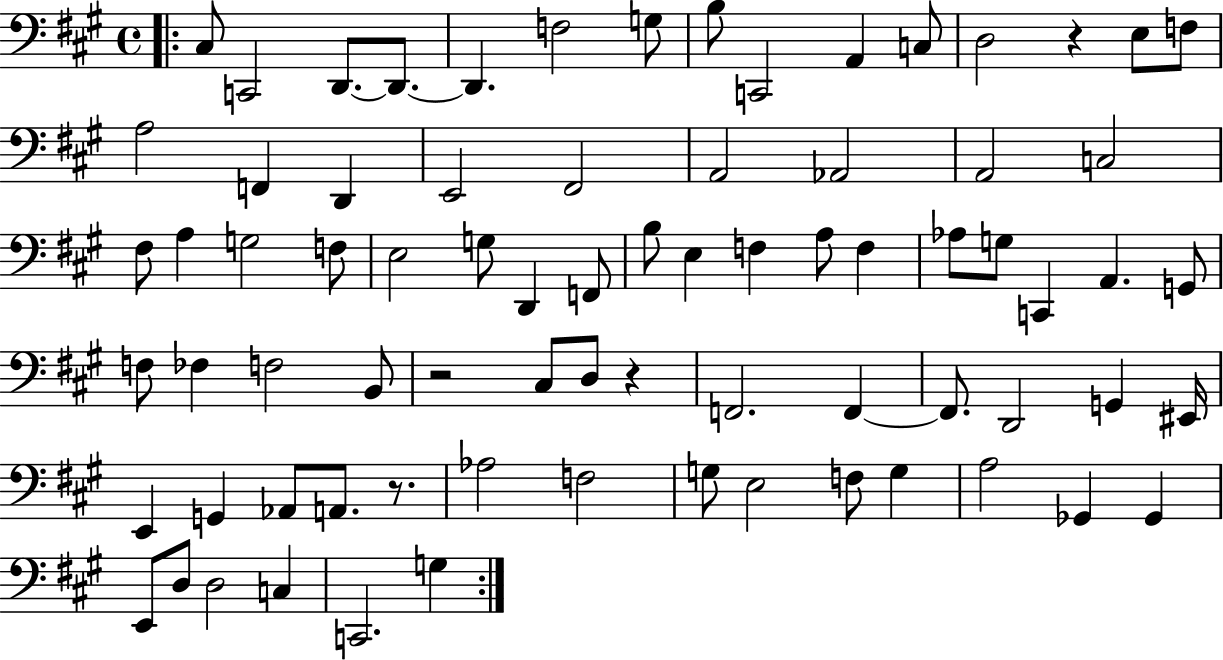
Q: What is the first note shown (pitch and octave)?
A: C#3